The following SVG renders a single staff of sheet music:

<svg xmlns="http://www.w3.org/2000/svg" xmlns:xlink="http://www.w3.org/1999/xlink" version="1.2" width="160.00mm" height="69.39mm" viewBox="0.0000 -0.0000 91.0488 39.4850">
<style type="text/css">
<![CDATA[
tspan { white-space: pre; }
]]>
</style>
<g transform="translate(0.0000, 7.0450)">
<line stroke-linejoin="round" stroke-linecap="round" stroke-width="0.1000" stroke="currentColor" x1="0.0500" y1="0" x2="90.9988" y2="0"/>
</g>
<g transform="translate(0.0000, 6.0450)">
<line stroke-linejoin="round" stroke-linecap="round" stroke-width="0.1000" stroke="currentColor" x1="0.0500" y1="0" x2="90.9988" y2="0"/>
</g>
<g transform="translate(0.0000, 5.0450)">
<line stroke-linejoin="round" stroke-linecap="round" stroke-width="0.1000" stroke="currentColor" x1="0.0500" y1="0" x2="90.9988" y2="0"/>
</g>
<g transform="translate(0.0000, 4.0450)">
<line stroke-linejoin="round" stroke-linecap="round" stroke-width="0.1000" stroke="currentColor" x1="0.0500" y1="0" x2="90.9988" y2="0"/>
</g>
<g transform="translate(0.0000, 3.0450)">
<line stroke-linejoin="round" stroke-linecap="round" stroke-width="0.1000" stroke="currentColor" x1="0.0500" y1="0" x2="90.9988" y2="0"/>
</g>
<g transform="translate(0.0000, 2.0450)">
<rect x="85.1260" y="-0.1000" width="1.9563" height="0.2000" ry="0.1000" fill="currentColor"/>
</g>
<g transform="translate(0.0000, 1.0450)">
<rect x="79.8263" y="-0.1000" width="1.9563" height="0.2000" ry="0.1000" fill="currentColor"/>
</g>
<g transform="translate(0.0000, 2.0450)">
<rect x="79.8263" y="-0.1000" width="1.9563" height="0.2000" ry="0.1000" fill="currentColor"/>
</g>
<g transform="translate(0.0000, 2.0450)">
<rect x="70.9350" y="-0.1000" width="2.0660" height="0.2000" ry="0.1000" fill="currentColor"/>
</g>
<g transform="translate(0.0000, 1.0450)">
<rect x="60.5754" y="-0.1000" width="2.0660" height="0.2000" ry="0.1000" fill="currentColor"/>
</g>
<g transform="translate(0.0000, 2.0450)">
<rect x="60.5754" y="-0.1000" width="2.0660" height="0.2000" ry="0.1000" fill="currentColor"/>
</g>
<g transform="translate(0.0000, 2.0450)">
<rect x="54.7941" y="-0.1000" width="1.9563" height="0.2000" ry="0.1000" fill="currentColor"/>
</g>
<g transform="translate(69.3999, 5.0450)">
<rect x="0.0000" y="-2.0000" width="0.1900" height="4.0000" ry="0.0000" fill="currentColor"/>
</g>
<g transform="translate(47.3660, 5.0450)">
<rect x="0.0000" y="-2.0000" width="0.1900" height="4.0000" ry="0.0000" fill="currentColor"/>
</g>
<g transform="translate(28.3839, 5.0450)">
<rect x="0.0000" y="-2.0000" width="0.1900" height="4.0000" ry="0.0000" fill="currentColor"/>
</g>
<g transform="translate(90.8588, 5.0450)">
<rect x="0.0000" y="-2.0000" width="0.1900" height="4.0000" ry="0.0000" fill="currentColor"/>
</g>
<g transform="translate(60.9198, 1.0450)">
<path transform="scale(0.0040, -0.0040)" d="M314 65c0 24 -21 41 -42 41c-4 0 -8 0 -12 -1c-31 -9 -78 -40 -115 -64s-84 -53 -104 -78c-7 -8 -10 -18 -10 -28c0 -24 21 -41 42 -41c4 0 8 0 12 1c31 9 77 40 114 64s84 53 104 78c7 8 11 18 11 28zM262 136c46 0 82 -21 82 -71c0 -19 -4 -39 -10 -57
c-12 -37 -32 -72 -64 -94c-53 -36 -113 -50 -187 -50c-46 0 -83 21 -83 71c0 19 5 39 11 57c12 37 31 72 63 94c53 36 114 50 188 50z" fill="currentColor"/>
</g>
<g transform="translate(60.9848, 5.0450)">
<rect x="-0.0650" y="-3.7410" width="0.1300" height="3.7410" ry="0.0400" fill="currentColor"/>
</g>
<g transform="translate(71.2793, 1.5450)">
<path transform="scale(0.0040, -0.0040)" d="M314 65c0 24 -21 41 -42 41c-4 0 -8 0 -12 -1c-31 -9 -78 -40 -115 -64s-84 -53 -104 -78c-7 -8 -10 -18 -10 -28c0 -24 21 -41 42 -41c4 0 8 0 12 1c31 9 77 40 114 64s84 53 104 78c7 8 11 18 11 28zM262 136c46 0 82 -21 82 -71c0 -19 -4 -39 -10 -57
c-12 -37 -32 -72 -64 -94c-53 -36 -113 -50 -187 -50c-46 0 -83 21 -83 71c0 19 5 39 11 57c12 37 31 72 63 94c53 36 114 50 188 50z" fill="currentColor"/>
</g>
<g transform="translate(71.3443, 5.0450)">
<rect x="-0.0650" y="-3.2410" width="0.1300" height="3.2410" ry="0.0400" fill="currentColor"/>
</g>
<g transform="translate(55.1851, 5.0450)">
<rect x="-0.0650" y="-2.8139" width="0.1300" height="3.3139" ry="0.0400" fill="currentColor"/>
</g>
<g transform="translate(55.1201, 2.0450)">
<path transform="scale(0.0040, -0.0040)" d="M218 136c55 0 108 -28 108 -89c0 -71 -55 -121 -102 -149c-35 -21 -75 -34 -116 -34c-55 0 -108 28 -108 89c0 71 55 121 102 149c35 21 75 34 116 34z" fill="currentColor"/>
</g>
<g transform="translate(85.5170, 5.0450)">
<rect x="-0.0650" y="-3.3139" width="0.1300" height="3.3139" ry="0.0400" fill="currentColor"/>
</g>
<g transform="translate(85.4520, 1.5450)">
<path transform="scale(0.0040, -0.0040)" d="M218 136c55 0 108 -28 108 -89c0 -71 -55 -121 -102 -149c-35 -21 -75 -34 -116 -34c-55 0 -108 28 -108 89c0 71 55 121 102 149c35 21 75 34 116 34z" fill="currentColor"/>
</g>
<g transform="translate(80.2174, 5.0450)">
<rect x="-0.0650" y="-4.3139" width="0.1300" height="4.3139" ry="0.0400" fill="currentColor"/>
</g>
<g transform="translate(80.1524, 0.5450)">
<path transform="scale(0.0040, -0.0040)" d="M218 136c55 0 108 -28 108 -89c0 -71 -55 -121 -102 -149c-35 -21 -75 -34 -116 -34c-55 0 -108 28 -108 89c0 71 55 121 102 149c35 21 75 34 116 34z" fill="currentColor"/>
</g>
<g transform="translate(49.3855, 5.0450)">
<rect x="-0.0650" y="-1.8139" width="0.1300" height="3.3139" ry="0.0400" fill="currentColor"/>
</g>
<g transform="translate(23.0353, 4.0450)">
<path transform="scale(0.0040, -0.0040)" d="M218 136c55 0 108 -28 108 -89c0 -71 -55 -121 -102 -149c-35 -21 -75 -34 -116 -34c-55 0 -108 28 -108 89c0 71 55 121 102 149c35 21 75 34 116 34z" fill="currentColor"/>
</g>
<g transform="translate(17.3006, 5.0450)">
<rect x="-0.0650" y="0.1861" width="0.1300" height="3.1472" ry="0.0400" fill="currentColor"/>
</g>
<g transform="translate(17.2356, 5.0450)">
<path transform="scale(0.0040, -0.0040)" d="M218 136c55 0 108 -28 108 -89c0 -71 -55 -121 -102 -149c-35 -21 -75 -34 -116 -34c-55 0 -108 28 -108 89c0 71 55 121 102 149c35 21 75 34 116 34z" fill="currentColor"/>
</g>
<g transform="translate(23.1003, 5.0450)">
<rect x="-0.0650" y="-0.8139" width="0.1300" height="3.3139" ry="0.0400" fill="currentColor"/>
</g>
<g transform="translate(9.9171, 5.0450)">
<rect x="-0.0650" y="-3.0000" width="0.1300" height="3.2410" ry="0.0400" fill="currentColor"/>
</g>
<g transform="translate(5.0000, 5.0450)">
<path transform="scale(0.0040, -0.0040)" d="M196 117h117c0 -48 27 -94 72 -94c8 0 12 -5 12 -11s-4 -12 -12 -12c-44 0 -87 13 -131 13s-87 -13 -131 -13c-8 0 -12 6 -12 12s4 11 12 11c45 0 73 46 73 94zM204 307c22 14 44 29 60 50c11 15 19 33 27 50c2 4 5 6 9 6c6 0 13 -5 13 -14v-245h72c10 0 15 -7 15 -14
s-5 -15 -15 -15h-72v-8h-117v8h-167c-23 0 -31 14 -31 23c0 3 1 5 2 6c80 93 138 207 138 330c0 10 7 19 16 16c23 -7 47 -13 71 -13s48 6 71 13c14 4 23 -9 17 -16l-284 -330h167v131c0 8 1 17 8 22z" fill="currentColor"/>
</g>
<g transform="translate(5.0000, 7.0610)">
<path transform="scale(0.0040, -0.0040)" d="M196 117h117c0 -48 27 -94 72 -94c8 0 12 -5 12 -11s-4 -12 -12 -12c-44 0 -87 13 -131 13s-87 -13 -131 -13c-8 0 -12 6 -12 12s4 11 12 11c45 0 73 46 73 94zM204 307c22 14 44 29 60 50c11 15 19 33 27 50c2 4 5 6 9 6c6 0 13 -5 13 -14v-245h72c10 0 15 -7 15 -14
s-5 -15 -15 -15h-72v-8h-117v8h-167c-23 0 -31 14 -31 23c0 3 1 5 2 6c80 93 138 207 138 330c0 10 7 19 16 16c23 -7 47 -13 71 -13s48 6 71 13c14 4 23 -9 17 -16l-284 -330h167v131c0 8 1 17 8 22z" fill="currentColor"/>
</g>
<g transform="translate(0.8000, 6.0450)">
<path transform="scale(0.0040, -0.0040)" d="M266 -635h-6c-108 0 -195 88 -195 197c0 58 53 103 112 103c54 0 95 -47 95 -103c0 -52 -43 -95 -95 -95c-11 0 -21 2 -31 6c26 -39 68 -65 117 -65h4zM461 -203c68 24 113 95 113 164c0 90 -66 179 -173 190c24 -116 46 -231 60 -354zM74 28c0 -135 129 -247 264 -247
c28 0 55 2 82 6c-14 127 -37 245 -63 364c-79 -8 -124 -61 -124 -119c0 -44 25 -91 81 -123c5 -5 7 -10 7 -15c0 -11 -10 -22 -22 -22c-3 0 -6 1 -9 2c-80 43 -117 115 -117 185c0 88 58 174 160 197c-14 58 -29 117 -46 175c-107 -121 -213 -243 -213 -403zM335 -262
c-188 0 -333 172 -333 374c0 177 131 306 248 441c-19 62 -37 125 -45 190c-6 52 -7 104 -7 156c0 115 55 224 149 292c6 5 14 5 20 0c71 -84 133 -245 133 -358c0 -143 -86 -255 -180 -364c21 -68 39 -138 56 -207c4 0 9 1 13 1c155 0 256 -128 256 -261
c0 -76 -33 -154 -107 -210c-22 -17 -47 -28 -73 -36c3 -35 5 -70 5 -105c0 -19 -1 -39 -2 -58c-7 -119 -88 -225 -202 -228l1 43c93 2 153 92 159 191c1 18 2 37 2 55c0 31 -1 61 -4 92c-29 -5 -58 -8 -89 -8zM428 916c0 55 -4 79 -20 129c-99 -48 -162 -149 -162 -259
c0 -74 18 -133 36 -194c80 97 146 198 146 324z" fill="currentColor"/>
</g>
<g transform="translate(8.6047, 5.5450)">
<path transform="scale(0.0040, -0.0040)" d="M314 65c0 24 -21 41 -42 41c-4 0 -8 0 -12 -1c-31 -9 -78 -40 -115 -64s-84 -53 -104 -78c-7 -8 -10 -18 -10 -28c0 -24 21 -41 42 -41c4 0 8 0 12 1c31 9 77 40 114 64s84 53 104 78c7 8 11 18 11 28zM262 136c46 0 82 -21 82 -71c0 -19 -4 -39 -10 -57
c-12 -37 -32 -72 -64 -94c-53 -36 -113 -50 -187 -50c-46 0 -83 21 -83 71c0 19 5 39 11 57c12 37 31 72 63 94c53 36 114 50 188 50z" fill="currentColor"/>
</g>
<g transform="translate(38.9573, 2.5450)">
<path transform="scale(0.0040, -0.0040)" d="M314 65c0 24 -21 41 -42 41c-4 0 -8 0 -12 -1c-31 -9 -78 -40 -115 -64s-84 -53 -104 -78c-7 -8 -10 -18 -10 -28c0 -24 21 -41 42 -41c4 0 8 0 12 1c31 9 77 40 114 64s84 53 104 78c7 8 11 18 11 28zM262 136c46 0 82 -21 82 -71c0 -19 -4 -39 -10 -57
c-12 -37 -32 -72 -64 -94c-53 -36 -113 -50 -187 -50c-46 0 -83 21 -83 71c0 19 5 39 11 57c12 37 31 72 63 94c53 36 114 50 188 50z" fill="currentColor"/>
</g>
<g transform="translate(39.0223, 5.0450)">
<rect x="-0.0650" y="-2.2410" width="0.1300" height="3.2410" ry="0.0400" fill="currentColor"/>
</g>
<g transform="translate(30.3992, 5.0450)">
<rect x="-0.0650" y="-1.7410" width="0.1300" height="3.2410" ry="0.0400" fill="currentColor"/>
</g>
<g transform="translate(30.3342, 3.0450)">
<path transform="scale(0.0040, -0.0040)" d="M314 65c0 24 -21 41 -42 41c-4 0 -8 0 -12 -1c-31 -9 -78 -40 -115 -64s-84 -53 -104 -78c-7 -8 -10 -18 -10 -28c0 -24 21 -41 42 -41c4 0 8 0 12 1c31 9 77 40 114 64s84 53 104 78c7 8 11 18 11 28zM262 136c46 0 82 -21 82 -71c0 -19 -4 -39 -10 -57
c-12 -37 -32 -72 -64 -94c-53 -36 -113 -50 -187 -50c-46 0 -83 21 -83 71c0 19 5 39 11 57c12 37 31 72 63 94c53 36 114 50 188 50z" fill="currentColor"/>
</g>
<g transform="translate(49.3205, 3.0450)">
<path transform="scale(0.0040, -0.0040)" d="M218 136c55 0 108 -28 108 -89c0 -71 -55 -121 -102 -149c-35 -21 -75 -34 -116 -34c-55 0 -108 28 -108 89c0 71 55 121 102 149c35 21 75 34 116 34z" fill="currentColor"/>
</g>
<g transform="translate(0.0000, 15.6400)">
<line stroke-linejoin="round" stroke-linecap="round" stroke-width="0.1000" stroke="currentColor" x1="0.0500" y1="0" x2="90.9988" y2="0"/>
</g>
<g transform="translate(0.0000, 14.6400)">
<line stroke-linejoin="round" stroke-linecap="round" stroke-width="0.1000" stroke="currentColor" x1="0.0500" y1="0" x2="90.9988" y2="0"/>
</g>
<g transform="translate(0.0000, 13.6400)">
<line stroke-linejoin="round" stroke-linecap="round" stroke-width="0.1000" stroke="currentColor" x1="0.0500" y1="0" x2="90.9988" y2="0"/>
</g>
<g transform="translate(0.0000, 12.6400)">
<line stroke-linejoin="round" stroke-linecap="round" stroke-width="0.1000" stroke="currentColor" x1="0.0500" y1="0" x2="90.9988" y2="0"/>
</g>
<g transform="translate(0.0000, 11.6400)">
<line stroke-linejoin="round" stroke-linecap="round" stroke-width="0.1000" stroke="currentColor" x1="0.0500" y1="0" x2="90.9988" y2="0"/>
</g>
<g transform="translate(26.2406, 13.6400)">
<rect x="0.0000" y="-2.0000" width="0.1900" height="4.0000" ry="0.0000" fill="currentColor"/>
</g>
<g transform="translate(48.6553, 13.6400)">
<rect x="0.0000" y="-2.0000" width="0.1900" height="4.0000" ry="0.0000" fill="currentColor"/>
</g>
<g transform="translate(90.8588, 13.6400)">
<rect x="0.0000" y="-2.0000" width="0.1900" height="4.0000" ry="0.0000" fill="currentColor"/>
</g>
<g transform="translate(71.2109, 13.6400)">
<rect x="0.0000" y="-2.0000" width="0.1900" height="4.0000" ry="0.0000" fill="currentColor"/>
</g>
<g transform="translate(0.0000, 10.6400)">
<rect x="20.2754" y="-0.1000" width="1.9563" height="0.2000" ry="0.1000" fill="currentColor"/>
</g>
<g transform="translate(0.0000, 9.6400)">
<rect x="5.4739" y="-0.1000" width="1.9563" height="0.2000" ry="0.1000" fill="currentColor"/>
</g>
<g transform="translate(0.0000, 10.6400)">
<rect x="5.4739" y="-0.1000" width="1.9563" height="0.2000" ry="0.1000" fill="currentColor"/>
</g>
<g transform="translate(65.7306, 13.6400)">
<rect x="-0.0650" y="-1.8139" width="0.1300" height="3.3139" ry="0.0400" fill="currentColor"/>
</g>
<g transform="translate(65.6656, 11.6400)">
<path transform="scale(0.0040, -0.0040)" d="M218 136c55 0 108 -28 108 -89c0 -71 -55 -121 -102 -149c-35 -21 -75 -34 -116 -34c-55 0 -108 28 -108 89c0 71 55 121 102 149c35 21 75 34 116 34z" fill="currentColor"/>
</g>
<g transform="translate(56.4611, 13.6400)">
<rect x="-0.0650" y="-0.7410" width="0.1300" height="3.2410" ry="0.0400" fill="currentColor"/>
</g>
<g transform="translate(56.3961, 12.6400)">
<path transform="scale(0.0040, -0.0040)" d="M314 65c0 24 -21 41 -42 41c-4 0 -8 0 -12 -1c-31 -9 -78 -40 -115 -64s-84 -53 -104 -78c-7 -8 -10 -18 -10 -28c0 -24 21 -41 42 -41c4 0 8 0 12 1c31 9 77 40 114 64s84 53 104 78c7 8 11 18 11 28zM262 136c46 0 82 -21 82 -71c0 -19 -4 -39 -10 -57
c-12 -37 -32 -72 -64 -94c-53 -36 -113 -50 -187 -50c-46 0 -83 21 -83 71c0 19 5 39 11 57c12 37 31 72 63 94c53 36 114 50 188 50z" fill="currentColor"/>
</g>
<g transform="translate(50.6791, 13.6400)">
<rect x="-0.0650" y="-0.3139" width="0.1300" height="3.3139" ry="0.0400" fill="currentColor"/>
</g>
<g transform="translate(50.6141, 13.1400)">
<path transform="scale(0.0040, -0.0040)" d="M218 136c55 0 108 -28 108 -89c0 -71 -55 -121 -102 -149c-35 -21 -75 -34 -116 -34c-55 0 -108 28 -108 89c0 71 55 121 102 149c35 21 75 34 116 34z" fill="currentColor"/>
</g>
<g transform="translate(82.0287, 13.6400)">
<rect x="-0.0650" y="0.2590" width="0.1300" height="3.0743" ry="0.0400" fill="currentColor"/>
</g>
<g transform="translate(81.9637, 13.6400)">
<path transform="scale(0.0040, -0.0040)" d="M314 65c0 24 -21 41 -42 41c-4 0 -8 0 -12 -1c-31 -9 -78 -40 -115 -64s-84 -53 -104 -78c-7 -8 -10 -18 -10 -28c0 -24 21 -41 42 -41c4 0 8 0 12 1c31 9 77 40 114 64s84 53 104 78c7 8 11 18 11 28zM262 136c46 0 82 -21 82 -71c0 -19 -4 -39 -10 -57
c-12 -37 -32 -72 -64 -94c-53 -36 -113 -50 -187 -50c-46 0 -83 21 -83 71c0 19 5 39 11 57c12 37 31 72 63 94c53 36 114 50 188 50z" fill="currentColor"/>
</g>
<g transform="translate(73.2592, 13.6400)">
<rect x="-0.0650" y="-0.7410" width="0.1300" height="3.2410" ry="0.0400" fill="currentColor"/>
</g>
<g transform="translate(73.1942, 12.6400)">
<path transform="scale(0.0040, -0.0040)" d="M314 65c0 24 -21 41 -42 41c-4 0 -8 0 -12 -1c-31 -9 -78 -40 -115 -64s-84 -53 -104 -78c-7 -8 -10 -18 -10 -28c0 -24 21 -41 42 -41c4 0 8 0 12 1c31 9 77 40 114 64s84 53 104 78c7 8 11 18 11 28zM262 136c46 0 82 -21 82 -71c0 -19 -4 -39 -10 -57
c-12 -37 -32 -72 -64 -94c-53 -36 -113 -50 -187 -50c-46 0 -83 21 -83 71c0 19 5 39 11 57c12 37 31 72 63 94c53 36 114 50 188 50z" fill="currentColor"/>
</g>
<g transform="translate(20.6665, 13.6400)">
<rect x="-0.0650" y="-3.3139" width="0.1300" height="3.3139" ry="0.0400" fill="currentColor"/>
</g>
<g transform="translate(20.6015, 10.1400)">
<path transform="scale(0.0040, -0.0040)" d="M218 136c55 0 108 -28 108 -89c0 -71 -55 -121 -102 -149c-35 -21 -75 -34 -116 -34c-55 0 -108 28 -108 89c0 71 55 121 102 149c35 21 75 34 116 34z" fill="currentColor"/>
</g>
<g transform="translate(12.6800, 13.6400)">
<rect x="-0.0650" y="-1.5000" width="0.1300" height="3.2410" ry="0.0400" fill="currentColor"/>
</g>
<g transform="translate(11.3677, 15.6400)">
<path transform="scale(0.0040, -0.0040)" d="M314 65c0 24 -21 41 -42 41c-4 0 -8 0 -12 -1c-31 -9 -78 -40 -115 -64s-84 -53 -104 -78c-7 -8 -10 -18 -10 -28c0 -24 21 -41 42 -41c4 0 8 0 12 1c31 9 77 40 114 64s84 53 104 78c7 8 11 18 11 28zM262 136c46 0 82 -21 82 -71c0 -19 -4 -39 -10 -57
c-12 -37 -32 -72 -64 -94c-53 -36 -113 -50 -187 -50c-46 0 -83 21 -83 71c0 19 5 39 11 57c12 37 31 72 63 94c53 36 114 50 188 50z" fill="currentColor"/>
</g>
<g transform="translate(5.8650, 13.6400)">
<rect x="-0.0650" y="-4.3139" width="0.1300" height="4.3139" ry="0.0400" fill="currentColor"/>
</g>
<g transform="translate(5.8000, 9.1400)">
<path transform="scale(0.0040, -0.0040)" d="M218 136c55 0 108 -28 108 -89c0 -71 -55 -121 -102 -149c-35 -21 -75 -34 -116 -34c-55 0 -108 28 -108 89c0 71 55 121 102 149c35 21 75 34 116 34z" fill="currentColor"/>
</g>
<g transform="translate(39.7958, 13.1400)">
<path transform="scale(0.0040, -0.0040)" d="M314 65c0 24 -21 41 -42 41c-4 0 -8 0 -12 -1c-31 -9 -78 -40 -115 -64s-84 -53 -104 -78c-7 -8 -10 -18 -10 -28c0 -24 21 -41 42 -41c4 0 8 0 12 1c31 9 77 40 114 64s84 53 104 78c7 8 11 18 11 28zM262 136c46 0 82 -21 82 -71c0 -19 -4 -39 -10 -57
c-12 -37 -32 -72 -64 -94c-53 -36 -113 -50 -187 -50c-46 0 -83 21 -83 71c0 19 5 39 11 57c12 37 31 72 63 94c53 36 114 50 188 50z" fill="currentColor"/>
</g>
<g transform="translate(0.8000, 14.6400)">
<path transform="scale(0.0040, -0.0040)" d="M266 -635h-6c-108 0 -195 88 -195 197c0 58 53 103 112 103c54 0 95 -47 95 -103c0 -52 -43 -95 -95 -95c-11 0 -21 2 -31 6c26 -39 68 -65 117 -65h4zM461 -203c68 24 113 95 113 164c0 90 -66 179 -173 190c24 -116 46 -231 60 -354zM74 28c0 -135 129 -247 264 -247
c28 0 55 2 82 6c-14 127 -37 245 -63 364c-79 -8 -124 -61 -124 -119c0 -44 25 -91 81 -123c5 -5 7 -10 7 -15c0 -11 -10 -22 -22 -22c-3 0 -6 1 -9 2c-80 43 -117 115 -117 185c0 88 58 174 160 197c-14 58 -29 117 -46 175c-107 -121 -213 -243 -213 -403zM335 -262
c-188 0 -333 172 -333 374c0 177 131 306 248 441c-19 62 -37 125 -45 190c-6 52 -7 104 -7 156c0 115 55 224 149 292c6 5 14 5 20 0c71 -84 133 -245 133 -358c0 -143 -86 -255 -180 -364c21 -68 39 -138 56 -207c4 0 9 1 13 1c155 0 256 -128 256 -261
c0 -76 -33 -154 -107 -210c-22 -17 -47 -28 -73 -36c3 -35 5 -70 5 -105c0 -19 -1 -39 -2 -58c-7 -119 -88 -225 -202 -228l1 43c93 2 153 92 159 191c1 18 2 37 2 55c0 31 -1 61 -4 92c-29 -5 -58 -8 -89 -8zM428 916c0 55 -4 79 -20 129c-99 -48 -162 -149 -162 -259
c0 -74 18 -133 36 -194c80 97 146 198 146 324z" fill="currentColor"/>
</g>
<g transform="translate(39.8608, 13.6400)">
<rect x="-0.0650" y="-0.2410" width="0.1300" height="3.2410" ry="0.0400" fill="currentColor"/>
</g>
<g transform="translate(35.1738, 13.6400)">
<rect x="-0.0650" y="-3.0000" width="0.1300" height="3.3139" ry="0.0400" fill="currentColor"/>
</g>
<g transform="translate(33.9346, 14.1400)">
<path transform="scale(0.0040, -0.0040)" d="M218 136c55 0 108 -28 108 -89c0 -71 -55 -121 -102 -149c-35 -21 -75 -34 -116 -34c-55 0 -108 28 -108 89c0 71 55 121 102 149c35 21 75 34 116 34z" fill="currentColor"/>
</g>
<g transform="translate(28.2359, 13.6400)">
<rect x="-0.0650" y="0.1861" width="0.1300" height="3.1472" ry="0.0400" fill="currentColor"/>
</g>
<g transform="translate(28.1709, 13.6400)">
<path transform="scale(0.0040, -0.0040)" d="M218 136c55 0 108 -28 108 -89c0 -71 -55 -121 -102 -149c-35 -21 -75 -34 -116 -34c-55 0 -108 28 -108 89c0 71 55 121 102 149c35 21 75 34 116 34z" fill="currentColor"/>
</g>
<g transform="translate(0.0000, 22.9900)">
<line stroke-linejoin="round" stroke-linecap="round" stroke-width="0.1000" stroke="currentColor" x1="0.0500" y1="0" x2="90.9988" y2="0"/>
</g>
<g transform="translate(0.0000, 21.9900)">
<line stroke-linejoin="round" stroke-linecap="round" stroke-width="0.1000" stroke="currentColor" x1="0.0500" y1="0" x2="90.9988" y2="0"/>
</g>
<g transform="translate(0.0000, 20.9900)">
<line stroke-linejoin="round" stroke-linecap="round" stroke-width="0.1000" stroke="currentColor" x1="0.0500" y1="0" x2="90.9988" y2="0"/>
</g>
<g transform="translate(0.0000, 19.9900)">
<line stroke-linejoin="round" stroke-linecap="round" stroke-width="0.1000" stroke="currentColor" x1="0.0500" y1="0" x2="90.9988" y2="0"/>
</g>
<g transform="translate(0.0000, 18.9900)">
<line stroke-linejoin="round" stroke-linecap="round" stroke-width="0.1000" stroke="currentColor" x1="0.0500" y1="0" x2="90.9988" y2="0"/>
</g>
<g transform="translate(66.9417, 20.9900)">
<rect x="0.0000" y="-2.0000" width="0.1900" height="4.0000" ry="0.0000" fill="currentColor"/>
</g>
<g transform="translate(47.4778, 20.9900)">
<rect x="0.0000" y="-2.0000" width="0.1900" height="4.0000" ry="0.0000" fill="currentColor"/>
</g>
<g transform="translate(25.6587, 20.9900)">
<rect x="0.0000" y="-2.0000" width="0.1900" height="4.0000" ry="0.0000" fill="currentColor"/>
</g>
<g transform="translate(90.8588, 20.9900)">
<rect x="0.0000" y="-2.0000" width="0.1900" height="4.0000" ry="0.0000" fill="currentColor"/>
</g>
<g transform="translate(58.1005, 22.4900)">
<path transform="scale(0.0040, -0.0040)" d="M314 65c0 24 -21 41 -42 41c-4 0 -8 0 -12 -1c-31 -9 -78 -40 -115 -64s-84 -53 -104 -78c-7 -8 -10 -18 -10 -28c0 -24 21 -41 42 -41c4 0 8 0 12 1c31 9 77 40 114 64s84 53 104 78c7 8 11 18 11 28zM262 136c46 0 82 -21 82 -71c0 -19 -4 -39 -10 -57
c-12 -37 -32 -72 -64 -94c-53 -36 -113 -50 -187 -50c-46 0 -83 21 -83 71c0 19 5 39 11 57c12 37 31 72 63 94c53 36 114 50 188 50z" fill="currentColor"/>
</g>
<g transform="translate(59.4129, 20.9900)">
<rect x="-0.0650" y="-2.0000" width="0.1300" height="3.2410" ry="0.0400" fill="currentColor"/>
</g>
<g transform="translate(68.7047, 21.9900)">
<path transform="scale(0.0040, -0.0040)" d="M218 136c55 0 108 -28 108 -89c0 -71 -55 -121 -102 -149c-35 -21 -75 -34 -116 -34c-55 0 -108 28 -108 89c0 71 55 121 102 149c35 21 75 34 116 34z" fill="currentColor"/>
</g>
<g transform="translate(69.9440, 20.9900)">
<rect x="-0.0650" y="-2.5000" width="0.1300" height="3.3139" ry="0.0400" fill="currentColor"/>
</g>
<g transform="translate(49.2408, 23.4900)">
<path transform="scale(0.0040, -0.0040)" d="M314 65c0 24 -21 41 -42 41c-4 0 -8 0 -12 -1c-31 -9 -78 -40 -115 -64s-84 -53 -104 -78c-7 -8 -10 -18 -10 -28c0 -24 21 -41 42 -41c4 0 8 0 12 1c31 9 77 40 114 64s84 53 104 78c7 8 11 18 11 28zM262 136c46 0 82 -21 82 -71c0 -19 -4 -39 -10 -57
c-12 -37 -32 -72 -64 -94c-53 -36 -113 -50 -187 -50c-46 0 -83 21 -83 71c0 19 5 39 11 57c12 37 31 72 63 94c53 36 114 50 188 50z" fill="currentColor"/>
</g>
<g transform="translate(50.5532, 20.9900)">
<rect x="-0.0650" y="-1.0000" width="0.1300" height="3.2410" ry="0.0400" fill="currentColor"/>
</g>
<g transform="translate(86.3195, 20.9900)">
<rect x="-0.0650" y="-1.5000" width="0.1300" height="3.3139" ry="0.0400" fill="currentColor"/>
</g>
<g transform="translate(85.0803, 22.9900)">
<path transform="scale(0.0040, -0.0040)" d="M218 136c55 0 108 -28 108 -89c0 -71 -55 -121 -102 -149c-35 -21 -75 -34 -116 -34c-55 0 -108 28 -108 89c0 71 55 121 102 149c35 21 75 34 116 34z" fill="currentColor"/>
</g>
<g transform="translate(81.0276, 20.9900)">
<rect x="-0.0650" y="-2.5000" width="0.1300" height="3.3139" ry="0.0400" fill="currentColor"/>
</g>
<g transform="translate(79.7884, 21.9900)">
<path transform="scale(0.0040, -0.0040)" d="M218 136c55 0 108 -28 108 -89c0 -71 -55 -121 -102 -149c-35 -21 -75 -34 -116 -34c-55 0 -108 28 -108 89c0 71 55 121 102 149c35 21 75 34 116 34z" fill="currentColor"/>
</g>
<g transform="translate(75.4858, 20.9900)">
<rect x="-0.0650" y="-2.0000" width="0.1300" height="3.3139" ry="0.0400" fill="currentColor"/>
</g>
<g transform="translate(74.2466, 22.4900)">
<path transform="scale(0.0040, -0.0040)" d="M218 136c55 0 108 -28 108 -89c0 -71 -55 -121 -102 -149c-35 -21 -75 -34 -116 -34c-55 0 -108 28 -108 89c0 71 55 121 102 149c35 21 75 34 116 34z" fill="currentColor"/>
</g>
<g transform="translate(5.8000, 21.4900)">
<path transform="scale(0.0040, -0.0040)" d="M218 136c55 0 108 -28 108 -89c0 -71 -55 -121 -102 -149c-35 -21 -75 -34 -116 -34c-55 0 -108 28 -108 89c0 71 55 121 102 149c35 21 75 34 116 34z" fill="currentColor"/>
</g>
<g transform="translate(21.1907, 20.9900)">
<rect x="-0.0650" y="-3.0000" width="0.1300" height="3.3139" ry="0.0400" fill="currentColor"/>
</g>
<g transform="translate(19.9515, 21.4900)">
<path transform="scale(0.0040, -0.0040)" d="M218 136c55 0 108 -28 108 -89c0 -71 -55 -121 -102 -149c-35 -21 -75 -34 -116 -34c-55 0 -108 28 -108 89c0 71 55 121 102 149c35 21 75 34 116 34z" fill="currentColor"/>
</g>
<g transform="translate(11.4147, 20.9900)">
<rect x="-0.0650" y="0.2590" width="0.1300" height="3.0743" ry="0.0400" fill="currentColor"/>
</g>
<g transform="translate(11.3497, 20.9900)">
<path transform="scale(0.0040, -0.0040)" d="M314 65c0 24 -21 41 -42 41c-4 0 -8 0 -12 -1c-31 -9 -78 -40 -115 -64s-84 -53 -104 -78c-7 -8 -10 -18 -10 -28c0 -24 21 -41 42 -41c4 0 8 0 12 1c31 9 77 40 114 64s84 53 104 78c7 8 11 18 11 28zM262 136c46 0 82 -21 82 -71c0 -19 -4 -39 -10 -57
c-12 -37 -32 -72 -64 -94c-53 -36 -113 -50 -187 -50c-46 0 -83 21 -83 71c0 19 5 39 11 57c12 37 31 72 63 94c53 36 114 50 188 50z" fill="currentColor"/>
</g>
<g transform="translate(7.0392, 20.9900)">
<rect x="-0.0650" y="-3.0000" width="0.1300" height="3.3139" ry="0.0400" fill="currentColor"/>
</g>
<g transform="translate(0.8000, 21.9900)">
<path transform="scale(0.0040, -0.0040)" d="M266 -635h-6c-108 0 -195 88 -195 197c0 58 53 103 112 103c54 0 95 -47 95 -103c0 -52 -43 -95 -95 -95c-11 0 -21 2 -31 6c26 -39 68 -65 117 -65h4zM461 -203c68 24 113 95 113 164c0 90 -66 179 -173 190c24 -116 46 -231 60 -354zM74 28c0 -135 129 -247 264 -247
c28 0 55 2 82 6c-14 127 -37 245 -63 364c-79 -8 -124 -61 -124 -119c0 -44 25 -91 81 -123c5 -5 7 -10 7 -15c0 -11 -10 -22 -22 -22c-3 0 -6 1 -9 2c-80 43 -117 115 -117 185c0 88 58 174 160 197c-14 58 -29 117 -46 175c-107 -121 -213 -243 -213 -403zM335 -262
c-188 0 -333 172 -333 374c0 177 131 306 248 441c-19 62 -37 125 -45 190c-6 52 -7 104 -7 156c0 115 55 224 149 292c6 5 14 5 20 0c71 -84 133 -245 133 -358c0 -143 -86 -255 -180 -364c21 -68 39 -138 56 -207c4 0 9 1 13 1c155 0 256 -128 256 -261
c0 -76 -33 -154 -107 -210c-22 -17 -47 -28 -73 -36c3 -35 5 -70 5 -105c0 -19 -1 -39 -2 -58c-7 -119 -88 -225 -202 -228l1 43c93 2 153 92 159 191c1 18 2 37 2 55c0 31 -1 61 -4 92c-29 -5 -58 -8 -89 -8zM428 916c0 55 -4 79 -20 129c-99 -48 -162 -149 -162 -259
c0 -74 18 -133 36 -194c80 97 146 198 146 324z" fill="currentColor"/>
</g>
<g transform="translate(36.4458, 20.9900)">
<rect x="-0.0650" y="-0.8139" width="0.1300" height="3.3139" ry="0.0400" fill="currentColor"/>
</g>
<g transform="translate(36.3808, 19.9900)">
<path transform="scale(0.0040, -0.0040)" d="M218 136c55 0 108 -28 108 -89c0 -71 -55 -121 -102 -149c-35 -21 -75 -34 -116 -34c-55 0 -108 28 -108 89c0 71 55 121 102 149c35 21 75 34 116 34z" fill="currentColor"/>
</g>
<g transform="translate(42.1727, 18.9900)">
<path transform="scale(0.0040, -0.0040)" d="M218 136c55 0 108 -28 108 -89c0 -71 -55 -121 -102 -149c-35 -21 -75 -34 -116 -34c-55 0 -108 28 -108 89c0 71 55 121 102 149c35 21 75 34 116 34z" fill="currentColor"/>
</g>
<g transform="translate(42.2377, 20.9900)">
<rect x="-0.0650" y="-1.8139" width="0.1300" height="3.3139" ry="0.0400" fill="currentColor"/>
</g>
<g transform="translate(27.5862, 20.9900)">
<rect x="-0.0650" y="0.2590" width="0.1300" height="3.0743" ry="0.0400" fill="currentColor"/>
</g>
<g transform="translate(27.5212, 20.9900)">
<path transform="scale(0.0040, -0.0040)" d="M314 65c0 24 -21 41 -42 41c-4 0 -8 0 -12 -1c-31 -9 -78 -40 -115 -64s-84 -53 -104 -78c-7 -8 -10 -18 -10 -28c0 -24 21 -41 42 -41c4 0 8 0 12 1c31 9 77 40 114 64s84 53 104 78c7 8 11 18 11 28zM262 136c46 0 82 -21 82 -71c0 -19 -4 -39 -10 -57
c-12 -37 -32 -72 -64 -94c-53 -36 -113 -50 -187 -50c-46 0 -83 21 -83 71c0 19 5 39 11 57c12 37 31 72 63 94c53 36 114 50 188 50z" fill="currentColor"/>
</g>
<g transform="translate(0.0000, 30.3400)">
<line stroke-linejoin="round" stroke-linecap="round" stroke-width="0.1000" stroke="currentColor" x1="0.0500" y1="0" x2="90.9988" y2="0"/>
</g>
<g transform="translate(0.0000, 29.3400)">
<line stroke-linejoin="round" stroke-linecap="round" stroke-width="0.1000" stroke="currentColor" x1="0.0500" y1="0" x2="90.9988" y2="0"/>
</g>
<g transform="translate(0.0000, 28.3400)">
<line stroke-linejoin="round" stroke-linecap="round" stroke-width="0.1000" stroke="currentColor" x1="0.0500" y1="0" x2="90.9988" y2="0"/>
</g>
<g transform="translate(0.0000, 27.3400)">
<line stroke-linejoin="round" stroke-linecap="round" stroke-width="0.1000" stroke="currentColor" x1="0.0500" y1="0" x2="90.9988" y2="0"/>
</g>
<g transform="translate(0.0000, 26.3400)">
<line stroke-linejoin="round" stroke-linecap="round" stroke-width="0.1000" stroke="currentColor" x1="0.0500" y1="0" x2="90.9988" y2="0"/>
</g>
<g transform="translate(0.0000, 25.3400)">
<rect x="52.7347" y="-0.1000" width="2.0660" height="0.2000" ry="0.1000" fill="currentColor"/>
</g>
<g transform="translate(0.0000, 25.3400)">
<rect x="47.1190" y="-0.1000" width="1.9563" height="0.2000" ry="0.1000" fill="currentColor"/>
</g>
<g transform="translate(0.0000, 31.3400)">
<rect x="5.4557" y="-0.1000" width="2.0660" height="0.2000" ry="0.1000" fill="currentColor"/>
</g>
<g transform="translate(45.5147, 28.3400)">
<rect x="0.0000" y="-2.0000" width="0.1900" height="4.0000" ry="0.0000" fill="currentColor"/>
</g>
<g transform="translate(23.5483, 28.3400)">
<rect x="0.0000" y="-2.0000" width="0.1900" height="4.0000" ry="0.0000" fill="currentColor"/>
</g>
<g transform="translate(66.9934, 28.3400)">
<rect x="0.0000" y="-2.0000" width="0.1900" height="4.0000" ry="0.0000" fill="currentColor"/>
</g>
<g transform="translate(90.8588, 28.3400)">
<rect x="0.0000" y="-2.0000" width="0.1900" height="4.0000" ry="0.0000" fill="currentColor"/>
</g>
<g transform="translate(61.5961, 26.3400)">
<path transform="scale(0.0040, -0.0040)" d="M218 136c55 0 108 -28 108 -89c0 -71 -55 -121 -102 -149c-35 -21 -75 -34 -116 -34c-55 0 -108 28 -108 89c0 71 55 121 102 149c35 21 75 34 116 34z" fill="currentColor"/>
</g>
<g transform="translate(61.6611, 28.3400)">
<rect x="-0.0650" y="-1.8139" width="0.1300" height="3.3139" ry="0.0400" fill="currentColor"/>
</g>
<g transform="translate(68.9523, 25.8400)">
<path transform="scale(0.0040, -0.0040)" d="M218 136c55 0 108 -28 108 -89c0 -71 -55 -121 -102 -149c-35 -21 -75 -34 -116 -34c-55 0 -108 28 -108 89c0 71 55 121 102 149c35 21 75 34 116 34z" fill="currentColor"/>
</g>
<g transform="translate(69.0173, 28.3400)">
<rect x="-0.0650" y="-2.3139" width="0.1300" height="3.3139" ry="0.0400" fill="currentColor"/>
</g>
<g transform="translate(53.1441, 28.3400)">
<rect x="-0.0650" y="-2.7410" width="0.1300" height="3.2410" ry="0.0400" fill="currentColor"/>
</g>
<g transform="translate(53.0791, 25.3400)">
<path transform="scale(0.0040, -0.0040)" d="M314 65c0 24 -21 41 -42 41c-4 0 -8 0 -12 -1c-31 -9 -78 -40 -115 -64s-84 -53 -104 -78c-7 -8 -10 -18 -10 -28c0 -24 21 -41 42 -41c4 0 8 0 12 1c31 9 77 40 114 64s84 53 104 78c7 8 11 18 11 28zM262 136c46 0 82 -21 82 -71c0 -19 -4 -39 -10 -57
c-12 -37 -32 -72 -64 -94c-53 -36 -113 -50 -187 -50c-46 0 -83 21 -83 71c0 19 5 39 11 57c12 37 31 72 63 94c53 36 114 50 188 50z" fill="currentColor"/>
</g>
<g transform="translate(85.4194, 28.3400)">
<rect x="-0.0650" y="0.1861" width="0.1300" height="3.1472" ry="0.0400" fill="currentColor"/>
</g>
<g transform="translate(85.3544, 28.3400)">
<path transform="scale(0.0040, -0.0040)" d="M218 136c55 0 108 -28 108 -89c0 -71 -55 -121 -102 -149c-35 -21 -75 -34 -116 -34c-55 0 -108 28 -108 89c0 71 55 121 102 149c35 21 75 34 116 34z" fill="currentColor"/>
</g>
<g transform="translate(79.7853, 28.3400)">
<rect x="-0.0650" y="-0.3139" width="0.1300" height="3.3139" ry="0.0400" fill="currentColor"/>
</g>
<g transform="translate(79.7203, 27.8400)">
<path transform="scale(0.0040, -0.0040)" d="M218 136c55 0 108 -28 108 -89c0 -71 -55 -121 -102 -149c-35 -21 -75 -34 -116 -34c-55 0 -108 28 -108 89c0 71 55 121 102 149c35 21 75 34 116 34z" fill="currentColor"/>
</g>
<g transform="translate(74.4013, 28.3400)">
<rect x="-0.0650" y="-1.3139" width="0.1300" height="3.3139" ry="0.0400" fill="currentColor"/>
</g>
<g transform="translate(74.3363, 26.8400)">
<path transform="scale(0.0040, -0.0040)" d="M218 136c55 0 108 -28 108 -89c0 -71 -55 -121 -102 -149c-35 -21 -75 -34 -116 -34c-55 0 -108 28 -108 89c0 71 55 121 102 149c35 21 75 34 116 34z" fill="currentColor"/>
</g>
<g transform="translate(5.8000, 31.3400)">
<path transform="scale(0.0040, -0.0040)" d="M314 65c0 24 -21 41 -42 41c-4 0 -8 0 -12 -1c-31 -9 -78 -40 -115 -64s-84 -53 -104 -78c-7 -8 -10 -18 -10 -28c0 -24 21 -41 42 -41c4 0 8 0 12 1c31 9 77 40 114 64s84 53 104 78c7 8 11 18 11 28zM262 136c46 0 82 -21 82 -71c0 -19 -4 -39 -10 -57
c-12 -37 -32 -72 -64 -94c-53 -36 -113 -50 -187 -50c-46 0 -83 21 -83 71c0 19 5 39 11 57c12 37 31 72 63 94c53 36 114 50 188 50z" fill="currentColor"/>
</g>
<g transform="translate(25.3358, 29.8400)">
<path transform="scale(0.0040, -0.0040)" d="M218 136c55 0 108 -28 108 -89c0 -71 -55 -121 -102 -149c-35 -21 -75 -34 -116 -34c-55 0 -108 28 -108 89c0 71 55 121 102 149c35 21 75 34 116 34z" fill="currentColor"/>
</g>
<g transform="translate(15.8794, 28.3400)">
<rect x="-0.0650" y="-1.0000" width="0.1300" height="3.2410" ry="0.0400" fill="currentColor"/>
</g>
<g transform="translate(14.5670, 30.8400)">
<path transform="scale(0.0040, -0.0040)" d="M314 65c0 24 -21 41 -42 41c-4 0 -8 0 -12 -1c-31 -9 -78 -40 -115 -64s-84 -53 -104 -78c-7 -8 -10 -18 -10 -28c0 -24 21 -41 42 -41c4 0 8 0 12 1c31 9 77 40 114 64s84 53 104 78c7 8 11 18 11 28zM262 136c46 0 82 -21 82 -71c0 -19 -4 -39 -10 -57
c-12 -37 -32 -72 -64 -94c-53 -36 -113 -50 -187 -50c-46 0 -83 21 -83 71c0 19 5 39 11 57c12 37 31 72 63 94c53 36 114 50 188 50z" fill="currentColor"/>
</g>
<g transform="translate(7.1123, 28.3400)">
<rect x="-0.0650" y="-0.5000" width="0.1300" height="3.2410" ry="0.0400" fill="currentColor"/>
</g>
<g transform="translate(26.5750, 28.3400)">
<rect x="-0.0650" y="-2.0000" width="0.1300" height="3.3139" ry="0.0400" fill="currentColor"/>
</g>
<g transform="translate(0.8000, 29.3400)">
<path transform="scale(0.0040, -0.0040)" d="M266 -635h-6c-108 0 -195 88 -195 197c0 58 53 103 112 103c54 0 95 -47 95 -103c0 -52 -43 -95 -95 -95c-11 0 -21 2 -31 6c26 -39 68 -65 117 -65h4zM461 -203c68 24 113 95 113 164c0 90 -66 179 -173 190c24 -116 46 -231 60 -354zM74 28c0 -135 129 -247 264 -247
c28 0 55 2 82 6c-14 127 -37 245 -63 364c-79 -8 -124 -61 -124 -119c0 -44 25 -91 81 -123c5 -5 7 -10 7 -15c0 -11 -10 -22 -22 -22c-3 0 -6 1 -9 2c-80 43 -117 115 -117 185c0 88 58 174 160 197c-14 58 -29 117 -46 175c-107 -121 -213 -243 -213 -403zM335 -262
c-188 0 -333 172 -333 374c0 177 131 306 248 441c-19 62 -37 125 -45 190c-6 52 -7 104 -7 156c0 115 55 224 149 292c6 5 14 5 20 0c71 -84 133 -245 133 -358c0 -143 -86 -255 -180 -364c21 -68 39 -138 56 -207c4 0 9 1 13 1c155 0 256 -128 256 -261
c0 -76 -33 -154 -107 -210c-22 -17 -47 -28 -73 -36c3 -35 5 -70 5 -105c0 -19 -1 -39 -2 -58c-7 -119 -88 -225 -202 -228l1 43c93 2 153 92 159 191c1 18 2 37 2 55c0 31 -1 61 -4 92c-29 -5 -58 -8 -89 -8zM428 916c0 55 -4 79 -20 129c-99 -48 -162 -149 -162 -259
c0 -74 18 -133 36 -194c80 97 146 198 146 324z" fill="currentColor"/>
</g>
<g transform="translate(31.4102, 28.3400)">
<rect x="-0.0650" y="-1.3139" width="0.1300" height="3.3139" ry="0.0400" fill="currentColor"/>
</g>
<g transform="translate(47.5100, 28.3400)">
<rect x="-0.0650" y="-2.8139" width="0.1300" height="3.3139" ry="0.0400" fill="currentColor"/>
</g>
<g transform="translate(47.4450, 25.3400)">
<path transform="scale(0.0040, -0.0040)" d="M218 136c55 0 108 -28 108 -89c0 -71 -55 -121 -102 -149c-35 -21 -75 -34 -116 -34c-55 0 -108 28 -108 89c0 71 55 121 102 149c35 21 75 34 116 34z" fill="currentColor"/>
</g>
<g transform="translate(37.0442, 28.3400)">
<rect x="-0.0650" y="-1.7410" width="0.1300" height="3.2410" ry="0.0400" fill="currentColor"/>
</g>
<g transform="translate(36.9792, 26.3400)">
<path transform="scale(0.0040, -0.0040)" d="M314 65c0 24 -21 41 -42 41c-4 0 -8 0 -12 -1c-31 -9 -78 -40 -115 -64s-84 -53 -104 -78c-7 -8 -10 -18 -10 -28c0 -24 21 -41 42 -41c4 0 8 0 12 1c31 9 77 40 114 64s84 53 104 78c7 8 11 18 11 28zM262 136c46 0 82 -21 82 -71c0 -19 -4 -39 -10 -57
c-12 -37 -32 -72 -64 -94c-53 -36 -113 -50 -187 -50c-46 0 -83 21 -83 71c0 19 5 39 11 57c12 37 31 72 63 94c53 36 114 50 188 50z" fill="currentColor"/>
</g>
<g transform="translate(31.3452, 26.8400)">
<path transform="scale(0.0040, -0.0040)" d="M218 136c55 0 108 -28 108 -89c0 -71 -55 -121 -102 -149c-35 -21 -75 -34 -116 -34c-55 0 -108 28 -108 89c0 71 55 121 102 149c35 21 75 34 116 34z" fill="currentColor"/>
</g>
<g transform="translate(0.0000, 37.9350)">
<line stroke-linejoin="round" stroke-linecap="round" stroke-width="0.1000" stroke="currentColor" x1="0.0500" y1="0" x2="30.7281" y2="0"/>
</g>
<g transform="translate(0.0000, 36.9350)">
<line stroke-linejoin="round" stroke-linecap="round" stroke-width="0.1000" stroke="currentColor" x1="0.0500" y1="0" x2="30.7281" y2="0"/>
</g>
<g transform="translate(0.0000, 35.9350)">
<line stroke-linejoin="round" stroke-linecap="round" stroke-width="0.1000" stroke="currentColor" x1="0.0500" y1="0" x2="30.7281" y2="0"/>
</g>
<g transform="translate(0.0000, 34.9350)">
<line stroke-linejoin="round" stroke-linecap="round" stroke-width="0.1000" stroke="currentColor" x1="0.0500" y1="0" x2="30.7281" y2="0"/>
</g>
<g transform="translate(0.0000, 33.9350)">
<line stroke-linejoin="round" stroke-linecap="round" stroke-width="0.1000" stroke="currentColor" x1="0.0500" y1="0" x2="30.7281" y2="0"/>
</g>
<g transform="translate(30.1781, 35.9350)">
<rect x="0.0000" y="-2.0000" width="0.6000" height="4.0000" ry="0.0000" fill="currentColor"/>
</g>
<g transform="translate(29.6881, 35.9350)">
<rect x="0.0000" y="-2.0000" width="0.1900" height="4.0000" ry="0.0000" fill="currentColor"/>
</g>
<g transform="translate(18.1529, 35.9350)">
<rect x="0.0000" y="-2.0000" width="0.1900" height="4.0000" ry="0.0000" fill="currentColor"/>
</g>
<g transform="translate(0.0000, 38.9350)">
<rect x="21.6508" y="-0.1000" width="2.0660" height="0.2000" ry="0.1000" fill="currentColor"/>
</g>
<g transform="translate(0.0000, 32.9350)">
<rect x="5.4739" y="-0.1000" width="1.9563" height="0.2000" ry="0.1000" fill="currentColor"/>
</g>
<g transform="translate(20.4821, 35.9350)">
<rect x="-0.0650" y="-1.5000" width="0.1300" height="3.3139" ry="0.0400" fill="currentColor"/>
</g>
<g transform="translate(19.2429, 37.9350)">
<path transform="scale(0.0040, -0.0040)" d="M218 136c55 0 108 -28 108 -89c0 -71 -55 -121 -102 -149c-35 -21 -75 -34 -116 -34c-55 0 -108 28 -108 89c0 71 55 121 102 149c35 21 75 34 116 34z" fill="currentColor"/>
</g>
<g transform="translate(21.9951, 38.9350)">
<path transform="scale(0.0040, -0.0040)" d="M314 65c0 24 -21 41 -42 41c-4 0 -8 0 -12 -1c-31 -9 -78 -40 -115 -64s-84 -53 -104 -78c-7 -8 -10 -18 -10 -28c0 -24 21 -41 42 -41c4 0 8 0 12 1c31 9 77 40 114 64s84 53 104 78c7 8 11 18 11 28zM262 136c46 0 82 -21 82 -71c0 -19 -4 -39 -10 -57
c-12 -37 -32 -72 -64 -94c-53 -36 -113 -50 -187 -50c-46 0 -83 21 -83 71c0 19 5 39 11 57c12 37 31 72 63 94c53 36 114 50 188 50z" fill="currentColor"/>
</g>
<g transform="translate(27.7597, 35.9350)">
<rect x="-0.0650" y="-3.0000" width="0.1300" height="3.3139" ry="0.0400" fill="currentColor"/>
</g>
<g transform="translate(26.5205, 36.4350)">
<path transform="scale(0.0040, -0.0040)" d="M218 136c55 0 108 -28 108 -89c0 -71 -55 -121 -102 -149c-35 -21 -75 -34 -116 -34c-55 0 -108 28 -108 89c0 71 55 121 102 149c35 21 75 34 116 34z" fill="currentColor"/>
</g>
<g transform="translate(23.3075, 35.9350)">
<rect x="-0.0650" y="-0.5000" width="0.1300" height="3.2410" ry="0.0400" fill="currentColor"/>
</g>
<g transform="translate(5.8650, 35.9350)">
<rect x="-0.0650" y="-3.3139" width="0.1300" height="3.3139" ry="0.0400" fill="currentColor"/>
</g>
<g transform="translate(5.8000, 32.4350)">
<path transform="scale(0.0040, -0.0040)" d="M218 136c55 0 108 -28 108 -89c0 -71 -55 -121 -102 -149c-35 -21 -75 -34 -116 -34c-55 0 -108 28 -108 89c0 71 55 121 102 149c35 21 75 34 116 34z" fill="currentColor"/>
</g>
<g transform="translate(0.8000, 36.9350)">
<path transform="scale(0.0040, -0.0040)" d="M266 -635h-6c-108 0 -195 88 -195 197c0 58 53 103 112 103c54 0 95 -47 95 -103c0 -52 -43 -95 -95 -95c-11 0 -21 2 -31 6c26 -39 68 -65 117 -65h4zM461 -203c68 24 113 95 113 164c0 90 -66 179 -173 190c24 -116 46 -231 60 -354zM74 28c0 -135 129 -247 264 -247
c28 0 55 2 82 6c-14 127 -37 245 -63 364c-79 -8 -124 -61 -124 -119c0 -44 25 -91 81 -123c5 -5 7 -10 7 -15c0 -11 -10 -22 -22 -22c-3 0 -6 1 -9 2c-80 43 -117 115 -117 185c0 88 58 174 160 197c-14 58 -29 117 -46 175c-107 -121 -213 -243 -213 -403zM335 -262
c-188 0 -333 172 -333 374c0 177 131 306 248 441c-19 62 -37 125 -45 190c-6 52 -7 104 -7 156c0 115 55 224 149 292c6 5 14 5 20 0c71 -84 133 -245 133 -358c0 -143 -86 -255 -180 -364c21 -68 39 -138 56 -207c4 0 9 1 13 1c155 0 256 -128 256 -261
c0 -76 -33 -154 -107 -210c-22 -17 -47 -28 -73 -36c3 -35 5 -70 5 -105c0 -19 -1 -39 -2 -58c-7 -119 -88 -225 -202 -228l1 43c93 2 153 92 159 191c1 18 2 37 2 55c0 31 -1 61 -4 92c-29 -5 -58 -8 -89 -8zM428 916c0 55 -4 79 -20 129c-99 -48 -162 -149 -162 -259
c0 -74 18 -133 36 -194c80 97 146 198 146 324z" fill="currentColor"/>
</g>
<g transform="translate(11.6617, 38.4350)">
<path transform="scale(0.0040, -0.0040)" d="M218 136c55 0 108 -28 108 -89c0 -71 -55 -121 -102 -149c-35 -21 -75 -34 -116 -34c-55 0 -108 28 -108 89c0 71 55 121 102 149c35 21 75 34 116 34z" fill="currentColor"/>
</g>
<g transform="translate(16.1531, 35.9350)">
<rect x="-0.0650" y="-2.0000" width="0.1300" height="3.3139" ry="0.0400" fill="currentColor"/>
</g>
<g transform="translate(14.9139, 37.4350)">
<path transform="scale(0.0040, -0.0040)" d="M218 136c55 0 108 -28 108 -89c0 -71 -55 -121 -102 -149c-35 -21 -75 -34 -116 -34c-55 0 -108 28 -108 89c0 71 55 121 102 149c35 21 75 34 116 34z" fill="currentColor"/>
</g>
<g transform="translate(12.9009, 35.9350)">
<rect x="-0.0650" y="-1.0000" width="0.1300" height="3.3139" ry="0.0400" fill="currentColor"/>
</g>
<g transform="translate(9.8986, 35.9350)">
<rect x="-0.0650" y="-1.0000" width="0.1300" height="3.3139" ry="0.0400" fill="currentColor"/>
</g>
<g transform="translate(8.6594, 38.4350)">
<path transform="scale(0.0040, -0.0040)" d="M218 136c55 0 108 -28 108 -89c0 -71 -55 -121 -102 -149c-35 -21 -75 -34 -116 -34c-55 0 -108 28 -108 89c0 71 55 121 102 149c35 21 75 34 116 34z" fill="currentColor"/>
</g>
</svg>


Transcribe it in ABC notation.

X:1
T:
M:4/4
L:1/8
K:C
A4 B2 d2 | f4 g4 | f2 a2 c'4 | b4 d'2 b2 |
d'2 E4 b2 | B2 A2 c4 | c2 d4 f2 | d4 B4 |
A2 B4 A2 | B4 d2 f2 | D4 F4 | G2 F2 G2 E2 |
C4 D4 | F2 e2 f4 | a2 a4 f2 | g2 e2 c2 B2 |
b2 D2 D2 F2 | E2 C4 A2 |]